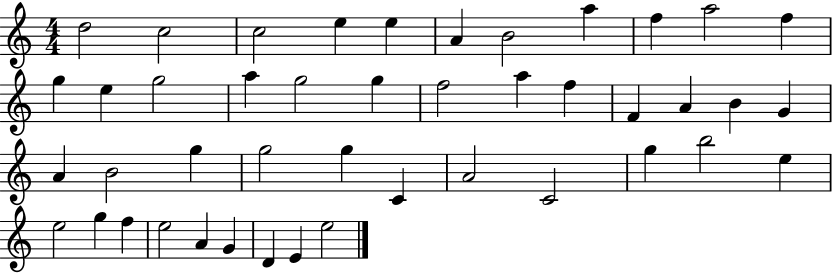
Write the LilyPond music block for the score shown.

{
  \clef treble
  \numericTimeSignature
  \time 4/4
  \key c \major
  d''2 c''2 | c''2 e''4 e''4 | a'4 b'2 a''4 | f''4 a''2 f''4 | \break g''4 e''4 g''2 | a''4 g''2 g''4 | f''2 a''4 f''4 | f'4 a'4 b'4 g'4 | \break a'4 b'2 g''4 | g''2 g''4 c'4 | a'2 c'2 | g''4 b''2 e''4 | \break e''2 g''4 f''4 | e''2 a'4 g'4 | d'4 e'4 e''2 | \bar "|."
}